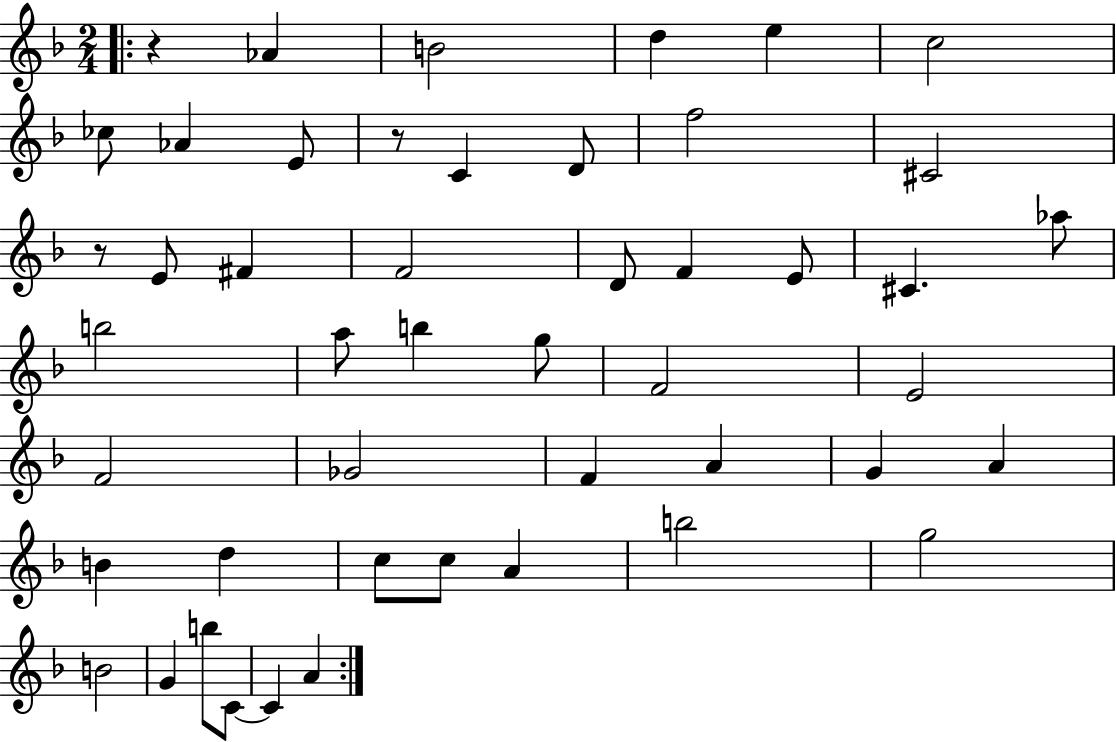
R/q Ab4/q B4/h D5/q E5/q C5/h Cb5/e Ab4/q E4/e R/e C4/q D4/e F5/h C#4/h R/e E4/e F#4/q F4/h D4/e F4/q E4/e C#4/q. Ab5/e B5/h A5/e B5/q G5/e F4/h E4/h F4/h Gb4/h F4/q A4/q G4/q A4/q B4/q D5/q C5/e C5/e A4/q B5/h G5/h B4/h G4/q B5/e C4/e C4/q A4/q